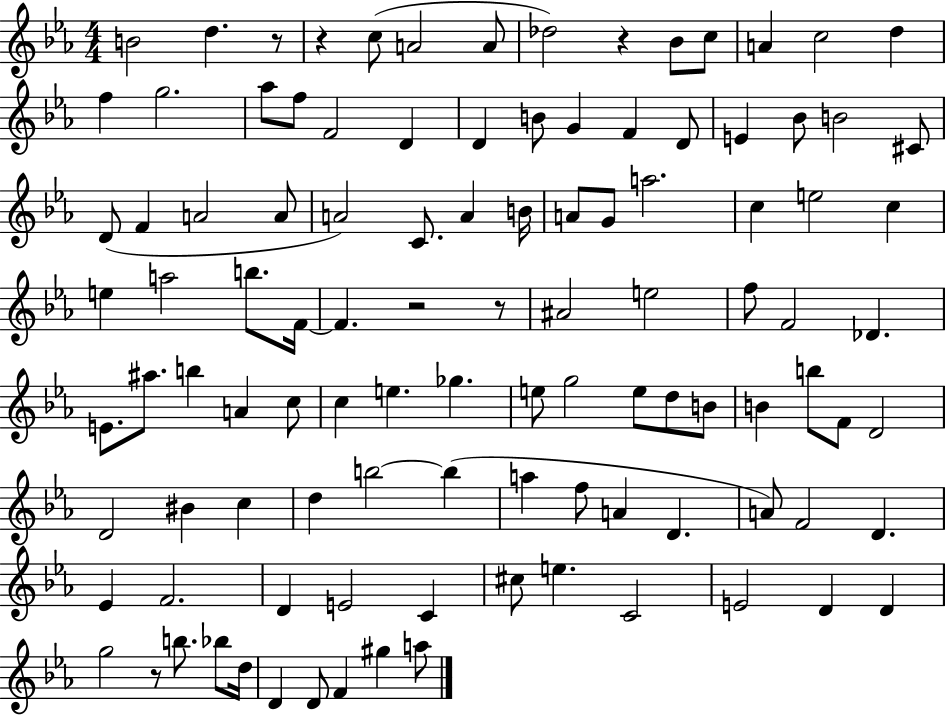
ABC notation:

X:1
T:
M:4/4
L:1/8
K:Eb
=B4 d3 z | z2 (c =A4 =A | _d4) z2 B c | =A2 c4 d2 |
f2 g6 | a f F4 D2 | D2 =B G2 F2 D | =E2 B =B4 ^C |
(D F2 =A4 =A | =A4) C3/2 =A2 =B/2 | =A G =a6 | c2 =e4 c2 |
=e2 =a4 =b3/2 F/2- | F3 z4 z | ^A4 =e4 | f F4 _D3 |
=E3/2 ^a3/2 =b2 =A2 c | c2 =e3 _g3 | =e g4 =e d =B | =B2 =b F D4 |
D4 ^B2 c2 | d2 =b4- (=b2 | =a2 f =A2 D3 | =A) F4 D3 |
E2 F6 | D2 =E4 C2 | ^c =e3 =C4 | =E4 D2 D2 |
g4 z =b3/2 _b d/2 | D2 D F2 ^g2 =a |]